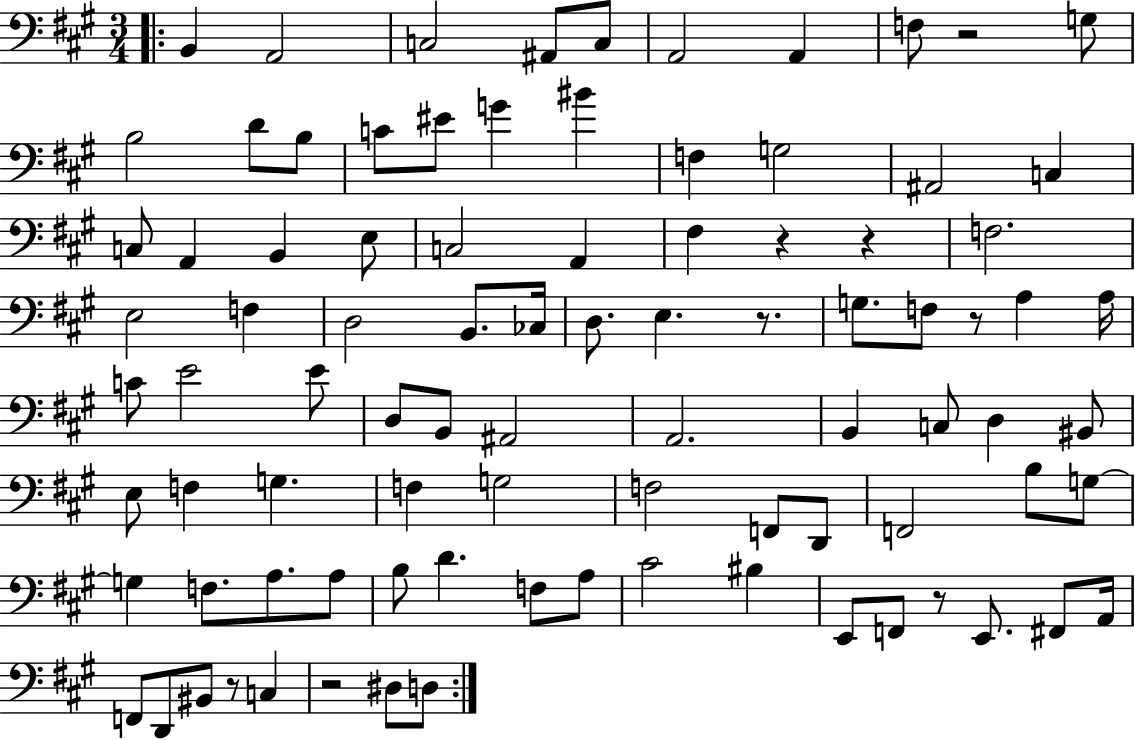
X:1
T:
M:3/4
L:1/8
K:A clef=bass
|: B,,2 A,,4 | =C,4 ^A,, =C, | A,,4 A,,2 | =F, z4 =G, |
B,4 D B, | =C ^E =G2 ^B2 | =F,2 =G,4 | ^A,,4 =C,2 |
=C, A,,2 B,,2 E, | =C,4 A,,2 | F,2 z2 z2 | =F,6 |
E,4 =F,2 | D,4 B,,3/2 _C,/2 | D,3/2 E,3 z3/2 | =G,3/2 =F, z A,2 A,/2 |
=C E4 E | D, B,, ^A,,4 | A,,6 | B,,2 =C, D,2 ^B,, |
E, =F,2 =G,3 | =F,2 =G,4 | =F,4 =F,, D,, | =F,,4 B, =G,- |
=G,2 =F,3/2 A,3/2 A, | B, D3 =F, A, | C4 ^B,2 | E,, =F,, z E,,3/2 ^F,, A,,/2 |
=F,, D,, ^B,, z =C,2 | z4 ^D, =D, :|